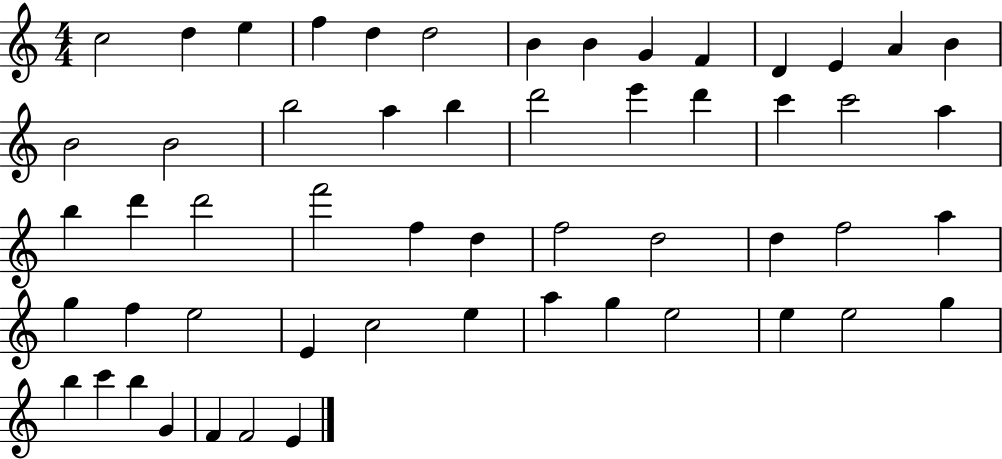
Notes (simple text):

C5/h D5/q E5/q F5/q D5/q D5/h B4/q B4/q G4/q F4/q D4/q E4/q A4/q B4/q B4/h B4/h B5/h A5/q B5/q D6/h E6/q D6/q C6/q C6/h A5/q B5/q D6/q D6/h F6/h F5/q D5/q F5/h D5/h D5/q F5/h A5/q G5/q F5/q E5/h E4/q C5/h E5/q A5/q G5/q E5/h E5/q E5/h G5/q B5/q C6/q B5/q G4/q F4/q F4/h E4/q